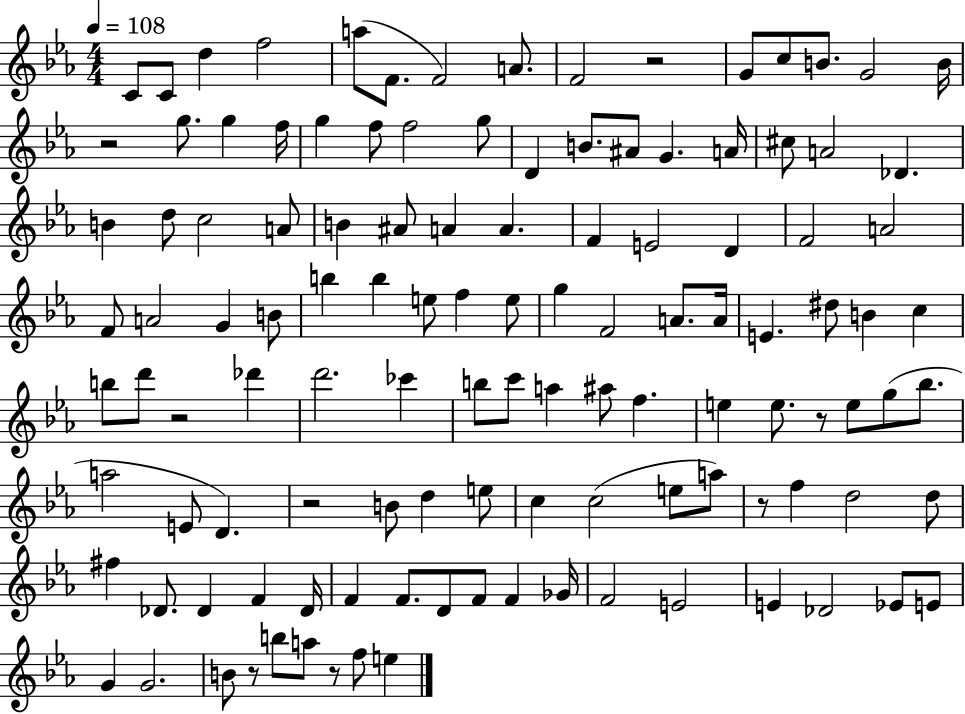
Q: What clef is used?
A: treble